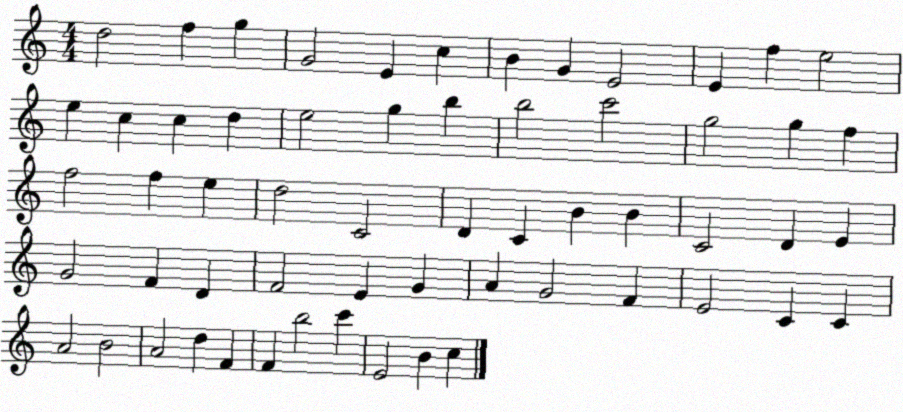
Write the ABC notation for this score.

X:1
T:
M:4/4
L:1/8
K:C
d4 f2 g2 | G4 E2 c2 | B2 G2 E4 | E2 f2 e4 |
e2 c2 c2 d2 | e4 g2 b2 | b4 c'4 | g4 g2 f2 |
f4 f2 e2 | d4 C4 | D2 C2 B2 B2 | C4 D2 E2 |
G4 F2 D2 | F4 E2 G2 | A2 G4 F2 | E4 C2 C2 |
A4 B4 | A4 d2 F2 | F2 b4 c'2 | E4 B2 c2 |]